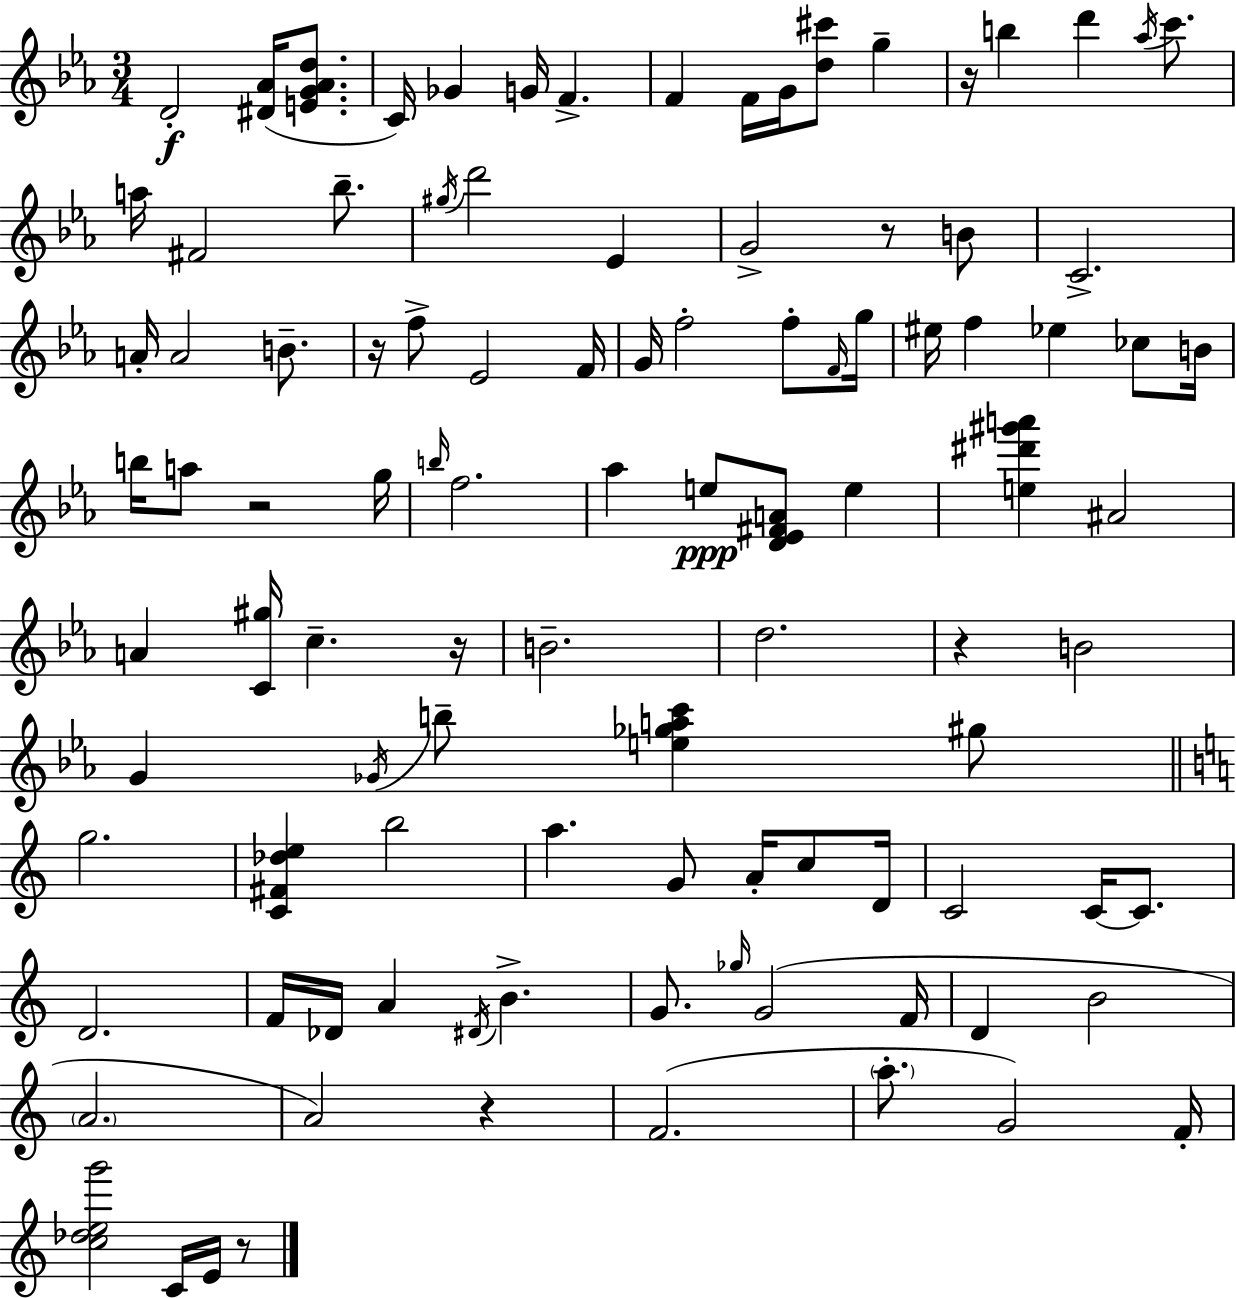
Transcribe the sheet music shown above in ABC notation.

X:1
T:
M:3/4
L:1/8
K:Cm
!f!.D4 ([^DA]/2 [=EGA=d]3/2 | C/2) _G2 =G/2 !accent!F3 | F2 F/2 G/2 [d^c'] !tenuto!g2 | z/2 =b2 d'2 {/a/2} c'3/2 |
=a/2 ^F4 !tenuto!b3/2 | {/^g/2} d'4 E2 | !accent!G4 z =B | !accent!C6 |
.=A/2 =A4 !tenuto!=B3/2 | z/2 !accent!f E4 F/2 | G/2 .f4 .f {F/2} g/2 | ^e/2 f2 _e2 _c =B/2 |
=b/2 =a z4 g/2 | {=b/2} f6 | a2 !ppp!=e [D_E^F=A] =e2 | [=e^d'^g'=a']2 ^A4 |
=A2 [C^g]/2 !tenuto!c3 z/2 | !tenuto!=B6 | d6 | z2 =B4 |
G2 {/_G/2} !tenuto!=b [=e_g=ac']2 ^g ||
K:C
g6 | [C^F_de]2 b4 | a3 G .A/2 c D/2 | C4 C/2- C3/2 |
D6 | F/2 _D/2 A2 {/^D/2} !accent!B3 | G3/2 {_g/2} (=G4 F/2 | D2 B4 |
A6 | A4) z2 | (F6 | .a3/2 G4) .F/2 |
[c_deg']4 C/2 E/2 z |]